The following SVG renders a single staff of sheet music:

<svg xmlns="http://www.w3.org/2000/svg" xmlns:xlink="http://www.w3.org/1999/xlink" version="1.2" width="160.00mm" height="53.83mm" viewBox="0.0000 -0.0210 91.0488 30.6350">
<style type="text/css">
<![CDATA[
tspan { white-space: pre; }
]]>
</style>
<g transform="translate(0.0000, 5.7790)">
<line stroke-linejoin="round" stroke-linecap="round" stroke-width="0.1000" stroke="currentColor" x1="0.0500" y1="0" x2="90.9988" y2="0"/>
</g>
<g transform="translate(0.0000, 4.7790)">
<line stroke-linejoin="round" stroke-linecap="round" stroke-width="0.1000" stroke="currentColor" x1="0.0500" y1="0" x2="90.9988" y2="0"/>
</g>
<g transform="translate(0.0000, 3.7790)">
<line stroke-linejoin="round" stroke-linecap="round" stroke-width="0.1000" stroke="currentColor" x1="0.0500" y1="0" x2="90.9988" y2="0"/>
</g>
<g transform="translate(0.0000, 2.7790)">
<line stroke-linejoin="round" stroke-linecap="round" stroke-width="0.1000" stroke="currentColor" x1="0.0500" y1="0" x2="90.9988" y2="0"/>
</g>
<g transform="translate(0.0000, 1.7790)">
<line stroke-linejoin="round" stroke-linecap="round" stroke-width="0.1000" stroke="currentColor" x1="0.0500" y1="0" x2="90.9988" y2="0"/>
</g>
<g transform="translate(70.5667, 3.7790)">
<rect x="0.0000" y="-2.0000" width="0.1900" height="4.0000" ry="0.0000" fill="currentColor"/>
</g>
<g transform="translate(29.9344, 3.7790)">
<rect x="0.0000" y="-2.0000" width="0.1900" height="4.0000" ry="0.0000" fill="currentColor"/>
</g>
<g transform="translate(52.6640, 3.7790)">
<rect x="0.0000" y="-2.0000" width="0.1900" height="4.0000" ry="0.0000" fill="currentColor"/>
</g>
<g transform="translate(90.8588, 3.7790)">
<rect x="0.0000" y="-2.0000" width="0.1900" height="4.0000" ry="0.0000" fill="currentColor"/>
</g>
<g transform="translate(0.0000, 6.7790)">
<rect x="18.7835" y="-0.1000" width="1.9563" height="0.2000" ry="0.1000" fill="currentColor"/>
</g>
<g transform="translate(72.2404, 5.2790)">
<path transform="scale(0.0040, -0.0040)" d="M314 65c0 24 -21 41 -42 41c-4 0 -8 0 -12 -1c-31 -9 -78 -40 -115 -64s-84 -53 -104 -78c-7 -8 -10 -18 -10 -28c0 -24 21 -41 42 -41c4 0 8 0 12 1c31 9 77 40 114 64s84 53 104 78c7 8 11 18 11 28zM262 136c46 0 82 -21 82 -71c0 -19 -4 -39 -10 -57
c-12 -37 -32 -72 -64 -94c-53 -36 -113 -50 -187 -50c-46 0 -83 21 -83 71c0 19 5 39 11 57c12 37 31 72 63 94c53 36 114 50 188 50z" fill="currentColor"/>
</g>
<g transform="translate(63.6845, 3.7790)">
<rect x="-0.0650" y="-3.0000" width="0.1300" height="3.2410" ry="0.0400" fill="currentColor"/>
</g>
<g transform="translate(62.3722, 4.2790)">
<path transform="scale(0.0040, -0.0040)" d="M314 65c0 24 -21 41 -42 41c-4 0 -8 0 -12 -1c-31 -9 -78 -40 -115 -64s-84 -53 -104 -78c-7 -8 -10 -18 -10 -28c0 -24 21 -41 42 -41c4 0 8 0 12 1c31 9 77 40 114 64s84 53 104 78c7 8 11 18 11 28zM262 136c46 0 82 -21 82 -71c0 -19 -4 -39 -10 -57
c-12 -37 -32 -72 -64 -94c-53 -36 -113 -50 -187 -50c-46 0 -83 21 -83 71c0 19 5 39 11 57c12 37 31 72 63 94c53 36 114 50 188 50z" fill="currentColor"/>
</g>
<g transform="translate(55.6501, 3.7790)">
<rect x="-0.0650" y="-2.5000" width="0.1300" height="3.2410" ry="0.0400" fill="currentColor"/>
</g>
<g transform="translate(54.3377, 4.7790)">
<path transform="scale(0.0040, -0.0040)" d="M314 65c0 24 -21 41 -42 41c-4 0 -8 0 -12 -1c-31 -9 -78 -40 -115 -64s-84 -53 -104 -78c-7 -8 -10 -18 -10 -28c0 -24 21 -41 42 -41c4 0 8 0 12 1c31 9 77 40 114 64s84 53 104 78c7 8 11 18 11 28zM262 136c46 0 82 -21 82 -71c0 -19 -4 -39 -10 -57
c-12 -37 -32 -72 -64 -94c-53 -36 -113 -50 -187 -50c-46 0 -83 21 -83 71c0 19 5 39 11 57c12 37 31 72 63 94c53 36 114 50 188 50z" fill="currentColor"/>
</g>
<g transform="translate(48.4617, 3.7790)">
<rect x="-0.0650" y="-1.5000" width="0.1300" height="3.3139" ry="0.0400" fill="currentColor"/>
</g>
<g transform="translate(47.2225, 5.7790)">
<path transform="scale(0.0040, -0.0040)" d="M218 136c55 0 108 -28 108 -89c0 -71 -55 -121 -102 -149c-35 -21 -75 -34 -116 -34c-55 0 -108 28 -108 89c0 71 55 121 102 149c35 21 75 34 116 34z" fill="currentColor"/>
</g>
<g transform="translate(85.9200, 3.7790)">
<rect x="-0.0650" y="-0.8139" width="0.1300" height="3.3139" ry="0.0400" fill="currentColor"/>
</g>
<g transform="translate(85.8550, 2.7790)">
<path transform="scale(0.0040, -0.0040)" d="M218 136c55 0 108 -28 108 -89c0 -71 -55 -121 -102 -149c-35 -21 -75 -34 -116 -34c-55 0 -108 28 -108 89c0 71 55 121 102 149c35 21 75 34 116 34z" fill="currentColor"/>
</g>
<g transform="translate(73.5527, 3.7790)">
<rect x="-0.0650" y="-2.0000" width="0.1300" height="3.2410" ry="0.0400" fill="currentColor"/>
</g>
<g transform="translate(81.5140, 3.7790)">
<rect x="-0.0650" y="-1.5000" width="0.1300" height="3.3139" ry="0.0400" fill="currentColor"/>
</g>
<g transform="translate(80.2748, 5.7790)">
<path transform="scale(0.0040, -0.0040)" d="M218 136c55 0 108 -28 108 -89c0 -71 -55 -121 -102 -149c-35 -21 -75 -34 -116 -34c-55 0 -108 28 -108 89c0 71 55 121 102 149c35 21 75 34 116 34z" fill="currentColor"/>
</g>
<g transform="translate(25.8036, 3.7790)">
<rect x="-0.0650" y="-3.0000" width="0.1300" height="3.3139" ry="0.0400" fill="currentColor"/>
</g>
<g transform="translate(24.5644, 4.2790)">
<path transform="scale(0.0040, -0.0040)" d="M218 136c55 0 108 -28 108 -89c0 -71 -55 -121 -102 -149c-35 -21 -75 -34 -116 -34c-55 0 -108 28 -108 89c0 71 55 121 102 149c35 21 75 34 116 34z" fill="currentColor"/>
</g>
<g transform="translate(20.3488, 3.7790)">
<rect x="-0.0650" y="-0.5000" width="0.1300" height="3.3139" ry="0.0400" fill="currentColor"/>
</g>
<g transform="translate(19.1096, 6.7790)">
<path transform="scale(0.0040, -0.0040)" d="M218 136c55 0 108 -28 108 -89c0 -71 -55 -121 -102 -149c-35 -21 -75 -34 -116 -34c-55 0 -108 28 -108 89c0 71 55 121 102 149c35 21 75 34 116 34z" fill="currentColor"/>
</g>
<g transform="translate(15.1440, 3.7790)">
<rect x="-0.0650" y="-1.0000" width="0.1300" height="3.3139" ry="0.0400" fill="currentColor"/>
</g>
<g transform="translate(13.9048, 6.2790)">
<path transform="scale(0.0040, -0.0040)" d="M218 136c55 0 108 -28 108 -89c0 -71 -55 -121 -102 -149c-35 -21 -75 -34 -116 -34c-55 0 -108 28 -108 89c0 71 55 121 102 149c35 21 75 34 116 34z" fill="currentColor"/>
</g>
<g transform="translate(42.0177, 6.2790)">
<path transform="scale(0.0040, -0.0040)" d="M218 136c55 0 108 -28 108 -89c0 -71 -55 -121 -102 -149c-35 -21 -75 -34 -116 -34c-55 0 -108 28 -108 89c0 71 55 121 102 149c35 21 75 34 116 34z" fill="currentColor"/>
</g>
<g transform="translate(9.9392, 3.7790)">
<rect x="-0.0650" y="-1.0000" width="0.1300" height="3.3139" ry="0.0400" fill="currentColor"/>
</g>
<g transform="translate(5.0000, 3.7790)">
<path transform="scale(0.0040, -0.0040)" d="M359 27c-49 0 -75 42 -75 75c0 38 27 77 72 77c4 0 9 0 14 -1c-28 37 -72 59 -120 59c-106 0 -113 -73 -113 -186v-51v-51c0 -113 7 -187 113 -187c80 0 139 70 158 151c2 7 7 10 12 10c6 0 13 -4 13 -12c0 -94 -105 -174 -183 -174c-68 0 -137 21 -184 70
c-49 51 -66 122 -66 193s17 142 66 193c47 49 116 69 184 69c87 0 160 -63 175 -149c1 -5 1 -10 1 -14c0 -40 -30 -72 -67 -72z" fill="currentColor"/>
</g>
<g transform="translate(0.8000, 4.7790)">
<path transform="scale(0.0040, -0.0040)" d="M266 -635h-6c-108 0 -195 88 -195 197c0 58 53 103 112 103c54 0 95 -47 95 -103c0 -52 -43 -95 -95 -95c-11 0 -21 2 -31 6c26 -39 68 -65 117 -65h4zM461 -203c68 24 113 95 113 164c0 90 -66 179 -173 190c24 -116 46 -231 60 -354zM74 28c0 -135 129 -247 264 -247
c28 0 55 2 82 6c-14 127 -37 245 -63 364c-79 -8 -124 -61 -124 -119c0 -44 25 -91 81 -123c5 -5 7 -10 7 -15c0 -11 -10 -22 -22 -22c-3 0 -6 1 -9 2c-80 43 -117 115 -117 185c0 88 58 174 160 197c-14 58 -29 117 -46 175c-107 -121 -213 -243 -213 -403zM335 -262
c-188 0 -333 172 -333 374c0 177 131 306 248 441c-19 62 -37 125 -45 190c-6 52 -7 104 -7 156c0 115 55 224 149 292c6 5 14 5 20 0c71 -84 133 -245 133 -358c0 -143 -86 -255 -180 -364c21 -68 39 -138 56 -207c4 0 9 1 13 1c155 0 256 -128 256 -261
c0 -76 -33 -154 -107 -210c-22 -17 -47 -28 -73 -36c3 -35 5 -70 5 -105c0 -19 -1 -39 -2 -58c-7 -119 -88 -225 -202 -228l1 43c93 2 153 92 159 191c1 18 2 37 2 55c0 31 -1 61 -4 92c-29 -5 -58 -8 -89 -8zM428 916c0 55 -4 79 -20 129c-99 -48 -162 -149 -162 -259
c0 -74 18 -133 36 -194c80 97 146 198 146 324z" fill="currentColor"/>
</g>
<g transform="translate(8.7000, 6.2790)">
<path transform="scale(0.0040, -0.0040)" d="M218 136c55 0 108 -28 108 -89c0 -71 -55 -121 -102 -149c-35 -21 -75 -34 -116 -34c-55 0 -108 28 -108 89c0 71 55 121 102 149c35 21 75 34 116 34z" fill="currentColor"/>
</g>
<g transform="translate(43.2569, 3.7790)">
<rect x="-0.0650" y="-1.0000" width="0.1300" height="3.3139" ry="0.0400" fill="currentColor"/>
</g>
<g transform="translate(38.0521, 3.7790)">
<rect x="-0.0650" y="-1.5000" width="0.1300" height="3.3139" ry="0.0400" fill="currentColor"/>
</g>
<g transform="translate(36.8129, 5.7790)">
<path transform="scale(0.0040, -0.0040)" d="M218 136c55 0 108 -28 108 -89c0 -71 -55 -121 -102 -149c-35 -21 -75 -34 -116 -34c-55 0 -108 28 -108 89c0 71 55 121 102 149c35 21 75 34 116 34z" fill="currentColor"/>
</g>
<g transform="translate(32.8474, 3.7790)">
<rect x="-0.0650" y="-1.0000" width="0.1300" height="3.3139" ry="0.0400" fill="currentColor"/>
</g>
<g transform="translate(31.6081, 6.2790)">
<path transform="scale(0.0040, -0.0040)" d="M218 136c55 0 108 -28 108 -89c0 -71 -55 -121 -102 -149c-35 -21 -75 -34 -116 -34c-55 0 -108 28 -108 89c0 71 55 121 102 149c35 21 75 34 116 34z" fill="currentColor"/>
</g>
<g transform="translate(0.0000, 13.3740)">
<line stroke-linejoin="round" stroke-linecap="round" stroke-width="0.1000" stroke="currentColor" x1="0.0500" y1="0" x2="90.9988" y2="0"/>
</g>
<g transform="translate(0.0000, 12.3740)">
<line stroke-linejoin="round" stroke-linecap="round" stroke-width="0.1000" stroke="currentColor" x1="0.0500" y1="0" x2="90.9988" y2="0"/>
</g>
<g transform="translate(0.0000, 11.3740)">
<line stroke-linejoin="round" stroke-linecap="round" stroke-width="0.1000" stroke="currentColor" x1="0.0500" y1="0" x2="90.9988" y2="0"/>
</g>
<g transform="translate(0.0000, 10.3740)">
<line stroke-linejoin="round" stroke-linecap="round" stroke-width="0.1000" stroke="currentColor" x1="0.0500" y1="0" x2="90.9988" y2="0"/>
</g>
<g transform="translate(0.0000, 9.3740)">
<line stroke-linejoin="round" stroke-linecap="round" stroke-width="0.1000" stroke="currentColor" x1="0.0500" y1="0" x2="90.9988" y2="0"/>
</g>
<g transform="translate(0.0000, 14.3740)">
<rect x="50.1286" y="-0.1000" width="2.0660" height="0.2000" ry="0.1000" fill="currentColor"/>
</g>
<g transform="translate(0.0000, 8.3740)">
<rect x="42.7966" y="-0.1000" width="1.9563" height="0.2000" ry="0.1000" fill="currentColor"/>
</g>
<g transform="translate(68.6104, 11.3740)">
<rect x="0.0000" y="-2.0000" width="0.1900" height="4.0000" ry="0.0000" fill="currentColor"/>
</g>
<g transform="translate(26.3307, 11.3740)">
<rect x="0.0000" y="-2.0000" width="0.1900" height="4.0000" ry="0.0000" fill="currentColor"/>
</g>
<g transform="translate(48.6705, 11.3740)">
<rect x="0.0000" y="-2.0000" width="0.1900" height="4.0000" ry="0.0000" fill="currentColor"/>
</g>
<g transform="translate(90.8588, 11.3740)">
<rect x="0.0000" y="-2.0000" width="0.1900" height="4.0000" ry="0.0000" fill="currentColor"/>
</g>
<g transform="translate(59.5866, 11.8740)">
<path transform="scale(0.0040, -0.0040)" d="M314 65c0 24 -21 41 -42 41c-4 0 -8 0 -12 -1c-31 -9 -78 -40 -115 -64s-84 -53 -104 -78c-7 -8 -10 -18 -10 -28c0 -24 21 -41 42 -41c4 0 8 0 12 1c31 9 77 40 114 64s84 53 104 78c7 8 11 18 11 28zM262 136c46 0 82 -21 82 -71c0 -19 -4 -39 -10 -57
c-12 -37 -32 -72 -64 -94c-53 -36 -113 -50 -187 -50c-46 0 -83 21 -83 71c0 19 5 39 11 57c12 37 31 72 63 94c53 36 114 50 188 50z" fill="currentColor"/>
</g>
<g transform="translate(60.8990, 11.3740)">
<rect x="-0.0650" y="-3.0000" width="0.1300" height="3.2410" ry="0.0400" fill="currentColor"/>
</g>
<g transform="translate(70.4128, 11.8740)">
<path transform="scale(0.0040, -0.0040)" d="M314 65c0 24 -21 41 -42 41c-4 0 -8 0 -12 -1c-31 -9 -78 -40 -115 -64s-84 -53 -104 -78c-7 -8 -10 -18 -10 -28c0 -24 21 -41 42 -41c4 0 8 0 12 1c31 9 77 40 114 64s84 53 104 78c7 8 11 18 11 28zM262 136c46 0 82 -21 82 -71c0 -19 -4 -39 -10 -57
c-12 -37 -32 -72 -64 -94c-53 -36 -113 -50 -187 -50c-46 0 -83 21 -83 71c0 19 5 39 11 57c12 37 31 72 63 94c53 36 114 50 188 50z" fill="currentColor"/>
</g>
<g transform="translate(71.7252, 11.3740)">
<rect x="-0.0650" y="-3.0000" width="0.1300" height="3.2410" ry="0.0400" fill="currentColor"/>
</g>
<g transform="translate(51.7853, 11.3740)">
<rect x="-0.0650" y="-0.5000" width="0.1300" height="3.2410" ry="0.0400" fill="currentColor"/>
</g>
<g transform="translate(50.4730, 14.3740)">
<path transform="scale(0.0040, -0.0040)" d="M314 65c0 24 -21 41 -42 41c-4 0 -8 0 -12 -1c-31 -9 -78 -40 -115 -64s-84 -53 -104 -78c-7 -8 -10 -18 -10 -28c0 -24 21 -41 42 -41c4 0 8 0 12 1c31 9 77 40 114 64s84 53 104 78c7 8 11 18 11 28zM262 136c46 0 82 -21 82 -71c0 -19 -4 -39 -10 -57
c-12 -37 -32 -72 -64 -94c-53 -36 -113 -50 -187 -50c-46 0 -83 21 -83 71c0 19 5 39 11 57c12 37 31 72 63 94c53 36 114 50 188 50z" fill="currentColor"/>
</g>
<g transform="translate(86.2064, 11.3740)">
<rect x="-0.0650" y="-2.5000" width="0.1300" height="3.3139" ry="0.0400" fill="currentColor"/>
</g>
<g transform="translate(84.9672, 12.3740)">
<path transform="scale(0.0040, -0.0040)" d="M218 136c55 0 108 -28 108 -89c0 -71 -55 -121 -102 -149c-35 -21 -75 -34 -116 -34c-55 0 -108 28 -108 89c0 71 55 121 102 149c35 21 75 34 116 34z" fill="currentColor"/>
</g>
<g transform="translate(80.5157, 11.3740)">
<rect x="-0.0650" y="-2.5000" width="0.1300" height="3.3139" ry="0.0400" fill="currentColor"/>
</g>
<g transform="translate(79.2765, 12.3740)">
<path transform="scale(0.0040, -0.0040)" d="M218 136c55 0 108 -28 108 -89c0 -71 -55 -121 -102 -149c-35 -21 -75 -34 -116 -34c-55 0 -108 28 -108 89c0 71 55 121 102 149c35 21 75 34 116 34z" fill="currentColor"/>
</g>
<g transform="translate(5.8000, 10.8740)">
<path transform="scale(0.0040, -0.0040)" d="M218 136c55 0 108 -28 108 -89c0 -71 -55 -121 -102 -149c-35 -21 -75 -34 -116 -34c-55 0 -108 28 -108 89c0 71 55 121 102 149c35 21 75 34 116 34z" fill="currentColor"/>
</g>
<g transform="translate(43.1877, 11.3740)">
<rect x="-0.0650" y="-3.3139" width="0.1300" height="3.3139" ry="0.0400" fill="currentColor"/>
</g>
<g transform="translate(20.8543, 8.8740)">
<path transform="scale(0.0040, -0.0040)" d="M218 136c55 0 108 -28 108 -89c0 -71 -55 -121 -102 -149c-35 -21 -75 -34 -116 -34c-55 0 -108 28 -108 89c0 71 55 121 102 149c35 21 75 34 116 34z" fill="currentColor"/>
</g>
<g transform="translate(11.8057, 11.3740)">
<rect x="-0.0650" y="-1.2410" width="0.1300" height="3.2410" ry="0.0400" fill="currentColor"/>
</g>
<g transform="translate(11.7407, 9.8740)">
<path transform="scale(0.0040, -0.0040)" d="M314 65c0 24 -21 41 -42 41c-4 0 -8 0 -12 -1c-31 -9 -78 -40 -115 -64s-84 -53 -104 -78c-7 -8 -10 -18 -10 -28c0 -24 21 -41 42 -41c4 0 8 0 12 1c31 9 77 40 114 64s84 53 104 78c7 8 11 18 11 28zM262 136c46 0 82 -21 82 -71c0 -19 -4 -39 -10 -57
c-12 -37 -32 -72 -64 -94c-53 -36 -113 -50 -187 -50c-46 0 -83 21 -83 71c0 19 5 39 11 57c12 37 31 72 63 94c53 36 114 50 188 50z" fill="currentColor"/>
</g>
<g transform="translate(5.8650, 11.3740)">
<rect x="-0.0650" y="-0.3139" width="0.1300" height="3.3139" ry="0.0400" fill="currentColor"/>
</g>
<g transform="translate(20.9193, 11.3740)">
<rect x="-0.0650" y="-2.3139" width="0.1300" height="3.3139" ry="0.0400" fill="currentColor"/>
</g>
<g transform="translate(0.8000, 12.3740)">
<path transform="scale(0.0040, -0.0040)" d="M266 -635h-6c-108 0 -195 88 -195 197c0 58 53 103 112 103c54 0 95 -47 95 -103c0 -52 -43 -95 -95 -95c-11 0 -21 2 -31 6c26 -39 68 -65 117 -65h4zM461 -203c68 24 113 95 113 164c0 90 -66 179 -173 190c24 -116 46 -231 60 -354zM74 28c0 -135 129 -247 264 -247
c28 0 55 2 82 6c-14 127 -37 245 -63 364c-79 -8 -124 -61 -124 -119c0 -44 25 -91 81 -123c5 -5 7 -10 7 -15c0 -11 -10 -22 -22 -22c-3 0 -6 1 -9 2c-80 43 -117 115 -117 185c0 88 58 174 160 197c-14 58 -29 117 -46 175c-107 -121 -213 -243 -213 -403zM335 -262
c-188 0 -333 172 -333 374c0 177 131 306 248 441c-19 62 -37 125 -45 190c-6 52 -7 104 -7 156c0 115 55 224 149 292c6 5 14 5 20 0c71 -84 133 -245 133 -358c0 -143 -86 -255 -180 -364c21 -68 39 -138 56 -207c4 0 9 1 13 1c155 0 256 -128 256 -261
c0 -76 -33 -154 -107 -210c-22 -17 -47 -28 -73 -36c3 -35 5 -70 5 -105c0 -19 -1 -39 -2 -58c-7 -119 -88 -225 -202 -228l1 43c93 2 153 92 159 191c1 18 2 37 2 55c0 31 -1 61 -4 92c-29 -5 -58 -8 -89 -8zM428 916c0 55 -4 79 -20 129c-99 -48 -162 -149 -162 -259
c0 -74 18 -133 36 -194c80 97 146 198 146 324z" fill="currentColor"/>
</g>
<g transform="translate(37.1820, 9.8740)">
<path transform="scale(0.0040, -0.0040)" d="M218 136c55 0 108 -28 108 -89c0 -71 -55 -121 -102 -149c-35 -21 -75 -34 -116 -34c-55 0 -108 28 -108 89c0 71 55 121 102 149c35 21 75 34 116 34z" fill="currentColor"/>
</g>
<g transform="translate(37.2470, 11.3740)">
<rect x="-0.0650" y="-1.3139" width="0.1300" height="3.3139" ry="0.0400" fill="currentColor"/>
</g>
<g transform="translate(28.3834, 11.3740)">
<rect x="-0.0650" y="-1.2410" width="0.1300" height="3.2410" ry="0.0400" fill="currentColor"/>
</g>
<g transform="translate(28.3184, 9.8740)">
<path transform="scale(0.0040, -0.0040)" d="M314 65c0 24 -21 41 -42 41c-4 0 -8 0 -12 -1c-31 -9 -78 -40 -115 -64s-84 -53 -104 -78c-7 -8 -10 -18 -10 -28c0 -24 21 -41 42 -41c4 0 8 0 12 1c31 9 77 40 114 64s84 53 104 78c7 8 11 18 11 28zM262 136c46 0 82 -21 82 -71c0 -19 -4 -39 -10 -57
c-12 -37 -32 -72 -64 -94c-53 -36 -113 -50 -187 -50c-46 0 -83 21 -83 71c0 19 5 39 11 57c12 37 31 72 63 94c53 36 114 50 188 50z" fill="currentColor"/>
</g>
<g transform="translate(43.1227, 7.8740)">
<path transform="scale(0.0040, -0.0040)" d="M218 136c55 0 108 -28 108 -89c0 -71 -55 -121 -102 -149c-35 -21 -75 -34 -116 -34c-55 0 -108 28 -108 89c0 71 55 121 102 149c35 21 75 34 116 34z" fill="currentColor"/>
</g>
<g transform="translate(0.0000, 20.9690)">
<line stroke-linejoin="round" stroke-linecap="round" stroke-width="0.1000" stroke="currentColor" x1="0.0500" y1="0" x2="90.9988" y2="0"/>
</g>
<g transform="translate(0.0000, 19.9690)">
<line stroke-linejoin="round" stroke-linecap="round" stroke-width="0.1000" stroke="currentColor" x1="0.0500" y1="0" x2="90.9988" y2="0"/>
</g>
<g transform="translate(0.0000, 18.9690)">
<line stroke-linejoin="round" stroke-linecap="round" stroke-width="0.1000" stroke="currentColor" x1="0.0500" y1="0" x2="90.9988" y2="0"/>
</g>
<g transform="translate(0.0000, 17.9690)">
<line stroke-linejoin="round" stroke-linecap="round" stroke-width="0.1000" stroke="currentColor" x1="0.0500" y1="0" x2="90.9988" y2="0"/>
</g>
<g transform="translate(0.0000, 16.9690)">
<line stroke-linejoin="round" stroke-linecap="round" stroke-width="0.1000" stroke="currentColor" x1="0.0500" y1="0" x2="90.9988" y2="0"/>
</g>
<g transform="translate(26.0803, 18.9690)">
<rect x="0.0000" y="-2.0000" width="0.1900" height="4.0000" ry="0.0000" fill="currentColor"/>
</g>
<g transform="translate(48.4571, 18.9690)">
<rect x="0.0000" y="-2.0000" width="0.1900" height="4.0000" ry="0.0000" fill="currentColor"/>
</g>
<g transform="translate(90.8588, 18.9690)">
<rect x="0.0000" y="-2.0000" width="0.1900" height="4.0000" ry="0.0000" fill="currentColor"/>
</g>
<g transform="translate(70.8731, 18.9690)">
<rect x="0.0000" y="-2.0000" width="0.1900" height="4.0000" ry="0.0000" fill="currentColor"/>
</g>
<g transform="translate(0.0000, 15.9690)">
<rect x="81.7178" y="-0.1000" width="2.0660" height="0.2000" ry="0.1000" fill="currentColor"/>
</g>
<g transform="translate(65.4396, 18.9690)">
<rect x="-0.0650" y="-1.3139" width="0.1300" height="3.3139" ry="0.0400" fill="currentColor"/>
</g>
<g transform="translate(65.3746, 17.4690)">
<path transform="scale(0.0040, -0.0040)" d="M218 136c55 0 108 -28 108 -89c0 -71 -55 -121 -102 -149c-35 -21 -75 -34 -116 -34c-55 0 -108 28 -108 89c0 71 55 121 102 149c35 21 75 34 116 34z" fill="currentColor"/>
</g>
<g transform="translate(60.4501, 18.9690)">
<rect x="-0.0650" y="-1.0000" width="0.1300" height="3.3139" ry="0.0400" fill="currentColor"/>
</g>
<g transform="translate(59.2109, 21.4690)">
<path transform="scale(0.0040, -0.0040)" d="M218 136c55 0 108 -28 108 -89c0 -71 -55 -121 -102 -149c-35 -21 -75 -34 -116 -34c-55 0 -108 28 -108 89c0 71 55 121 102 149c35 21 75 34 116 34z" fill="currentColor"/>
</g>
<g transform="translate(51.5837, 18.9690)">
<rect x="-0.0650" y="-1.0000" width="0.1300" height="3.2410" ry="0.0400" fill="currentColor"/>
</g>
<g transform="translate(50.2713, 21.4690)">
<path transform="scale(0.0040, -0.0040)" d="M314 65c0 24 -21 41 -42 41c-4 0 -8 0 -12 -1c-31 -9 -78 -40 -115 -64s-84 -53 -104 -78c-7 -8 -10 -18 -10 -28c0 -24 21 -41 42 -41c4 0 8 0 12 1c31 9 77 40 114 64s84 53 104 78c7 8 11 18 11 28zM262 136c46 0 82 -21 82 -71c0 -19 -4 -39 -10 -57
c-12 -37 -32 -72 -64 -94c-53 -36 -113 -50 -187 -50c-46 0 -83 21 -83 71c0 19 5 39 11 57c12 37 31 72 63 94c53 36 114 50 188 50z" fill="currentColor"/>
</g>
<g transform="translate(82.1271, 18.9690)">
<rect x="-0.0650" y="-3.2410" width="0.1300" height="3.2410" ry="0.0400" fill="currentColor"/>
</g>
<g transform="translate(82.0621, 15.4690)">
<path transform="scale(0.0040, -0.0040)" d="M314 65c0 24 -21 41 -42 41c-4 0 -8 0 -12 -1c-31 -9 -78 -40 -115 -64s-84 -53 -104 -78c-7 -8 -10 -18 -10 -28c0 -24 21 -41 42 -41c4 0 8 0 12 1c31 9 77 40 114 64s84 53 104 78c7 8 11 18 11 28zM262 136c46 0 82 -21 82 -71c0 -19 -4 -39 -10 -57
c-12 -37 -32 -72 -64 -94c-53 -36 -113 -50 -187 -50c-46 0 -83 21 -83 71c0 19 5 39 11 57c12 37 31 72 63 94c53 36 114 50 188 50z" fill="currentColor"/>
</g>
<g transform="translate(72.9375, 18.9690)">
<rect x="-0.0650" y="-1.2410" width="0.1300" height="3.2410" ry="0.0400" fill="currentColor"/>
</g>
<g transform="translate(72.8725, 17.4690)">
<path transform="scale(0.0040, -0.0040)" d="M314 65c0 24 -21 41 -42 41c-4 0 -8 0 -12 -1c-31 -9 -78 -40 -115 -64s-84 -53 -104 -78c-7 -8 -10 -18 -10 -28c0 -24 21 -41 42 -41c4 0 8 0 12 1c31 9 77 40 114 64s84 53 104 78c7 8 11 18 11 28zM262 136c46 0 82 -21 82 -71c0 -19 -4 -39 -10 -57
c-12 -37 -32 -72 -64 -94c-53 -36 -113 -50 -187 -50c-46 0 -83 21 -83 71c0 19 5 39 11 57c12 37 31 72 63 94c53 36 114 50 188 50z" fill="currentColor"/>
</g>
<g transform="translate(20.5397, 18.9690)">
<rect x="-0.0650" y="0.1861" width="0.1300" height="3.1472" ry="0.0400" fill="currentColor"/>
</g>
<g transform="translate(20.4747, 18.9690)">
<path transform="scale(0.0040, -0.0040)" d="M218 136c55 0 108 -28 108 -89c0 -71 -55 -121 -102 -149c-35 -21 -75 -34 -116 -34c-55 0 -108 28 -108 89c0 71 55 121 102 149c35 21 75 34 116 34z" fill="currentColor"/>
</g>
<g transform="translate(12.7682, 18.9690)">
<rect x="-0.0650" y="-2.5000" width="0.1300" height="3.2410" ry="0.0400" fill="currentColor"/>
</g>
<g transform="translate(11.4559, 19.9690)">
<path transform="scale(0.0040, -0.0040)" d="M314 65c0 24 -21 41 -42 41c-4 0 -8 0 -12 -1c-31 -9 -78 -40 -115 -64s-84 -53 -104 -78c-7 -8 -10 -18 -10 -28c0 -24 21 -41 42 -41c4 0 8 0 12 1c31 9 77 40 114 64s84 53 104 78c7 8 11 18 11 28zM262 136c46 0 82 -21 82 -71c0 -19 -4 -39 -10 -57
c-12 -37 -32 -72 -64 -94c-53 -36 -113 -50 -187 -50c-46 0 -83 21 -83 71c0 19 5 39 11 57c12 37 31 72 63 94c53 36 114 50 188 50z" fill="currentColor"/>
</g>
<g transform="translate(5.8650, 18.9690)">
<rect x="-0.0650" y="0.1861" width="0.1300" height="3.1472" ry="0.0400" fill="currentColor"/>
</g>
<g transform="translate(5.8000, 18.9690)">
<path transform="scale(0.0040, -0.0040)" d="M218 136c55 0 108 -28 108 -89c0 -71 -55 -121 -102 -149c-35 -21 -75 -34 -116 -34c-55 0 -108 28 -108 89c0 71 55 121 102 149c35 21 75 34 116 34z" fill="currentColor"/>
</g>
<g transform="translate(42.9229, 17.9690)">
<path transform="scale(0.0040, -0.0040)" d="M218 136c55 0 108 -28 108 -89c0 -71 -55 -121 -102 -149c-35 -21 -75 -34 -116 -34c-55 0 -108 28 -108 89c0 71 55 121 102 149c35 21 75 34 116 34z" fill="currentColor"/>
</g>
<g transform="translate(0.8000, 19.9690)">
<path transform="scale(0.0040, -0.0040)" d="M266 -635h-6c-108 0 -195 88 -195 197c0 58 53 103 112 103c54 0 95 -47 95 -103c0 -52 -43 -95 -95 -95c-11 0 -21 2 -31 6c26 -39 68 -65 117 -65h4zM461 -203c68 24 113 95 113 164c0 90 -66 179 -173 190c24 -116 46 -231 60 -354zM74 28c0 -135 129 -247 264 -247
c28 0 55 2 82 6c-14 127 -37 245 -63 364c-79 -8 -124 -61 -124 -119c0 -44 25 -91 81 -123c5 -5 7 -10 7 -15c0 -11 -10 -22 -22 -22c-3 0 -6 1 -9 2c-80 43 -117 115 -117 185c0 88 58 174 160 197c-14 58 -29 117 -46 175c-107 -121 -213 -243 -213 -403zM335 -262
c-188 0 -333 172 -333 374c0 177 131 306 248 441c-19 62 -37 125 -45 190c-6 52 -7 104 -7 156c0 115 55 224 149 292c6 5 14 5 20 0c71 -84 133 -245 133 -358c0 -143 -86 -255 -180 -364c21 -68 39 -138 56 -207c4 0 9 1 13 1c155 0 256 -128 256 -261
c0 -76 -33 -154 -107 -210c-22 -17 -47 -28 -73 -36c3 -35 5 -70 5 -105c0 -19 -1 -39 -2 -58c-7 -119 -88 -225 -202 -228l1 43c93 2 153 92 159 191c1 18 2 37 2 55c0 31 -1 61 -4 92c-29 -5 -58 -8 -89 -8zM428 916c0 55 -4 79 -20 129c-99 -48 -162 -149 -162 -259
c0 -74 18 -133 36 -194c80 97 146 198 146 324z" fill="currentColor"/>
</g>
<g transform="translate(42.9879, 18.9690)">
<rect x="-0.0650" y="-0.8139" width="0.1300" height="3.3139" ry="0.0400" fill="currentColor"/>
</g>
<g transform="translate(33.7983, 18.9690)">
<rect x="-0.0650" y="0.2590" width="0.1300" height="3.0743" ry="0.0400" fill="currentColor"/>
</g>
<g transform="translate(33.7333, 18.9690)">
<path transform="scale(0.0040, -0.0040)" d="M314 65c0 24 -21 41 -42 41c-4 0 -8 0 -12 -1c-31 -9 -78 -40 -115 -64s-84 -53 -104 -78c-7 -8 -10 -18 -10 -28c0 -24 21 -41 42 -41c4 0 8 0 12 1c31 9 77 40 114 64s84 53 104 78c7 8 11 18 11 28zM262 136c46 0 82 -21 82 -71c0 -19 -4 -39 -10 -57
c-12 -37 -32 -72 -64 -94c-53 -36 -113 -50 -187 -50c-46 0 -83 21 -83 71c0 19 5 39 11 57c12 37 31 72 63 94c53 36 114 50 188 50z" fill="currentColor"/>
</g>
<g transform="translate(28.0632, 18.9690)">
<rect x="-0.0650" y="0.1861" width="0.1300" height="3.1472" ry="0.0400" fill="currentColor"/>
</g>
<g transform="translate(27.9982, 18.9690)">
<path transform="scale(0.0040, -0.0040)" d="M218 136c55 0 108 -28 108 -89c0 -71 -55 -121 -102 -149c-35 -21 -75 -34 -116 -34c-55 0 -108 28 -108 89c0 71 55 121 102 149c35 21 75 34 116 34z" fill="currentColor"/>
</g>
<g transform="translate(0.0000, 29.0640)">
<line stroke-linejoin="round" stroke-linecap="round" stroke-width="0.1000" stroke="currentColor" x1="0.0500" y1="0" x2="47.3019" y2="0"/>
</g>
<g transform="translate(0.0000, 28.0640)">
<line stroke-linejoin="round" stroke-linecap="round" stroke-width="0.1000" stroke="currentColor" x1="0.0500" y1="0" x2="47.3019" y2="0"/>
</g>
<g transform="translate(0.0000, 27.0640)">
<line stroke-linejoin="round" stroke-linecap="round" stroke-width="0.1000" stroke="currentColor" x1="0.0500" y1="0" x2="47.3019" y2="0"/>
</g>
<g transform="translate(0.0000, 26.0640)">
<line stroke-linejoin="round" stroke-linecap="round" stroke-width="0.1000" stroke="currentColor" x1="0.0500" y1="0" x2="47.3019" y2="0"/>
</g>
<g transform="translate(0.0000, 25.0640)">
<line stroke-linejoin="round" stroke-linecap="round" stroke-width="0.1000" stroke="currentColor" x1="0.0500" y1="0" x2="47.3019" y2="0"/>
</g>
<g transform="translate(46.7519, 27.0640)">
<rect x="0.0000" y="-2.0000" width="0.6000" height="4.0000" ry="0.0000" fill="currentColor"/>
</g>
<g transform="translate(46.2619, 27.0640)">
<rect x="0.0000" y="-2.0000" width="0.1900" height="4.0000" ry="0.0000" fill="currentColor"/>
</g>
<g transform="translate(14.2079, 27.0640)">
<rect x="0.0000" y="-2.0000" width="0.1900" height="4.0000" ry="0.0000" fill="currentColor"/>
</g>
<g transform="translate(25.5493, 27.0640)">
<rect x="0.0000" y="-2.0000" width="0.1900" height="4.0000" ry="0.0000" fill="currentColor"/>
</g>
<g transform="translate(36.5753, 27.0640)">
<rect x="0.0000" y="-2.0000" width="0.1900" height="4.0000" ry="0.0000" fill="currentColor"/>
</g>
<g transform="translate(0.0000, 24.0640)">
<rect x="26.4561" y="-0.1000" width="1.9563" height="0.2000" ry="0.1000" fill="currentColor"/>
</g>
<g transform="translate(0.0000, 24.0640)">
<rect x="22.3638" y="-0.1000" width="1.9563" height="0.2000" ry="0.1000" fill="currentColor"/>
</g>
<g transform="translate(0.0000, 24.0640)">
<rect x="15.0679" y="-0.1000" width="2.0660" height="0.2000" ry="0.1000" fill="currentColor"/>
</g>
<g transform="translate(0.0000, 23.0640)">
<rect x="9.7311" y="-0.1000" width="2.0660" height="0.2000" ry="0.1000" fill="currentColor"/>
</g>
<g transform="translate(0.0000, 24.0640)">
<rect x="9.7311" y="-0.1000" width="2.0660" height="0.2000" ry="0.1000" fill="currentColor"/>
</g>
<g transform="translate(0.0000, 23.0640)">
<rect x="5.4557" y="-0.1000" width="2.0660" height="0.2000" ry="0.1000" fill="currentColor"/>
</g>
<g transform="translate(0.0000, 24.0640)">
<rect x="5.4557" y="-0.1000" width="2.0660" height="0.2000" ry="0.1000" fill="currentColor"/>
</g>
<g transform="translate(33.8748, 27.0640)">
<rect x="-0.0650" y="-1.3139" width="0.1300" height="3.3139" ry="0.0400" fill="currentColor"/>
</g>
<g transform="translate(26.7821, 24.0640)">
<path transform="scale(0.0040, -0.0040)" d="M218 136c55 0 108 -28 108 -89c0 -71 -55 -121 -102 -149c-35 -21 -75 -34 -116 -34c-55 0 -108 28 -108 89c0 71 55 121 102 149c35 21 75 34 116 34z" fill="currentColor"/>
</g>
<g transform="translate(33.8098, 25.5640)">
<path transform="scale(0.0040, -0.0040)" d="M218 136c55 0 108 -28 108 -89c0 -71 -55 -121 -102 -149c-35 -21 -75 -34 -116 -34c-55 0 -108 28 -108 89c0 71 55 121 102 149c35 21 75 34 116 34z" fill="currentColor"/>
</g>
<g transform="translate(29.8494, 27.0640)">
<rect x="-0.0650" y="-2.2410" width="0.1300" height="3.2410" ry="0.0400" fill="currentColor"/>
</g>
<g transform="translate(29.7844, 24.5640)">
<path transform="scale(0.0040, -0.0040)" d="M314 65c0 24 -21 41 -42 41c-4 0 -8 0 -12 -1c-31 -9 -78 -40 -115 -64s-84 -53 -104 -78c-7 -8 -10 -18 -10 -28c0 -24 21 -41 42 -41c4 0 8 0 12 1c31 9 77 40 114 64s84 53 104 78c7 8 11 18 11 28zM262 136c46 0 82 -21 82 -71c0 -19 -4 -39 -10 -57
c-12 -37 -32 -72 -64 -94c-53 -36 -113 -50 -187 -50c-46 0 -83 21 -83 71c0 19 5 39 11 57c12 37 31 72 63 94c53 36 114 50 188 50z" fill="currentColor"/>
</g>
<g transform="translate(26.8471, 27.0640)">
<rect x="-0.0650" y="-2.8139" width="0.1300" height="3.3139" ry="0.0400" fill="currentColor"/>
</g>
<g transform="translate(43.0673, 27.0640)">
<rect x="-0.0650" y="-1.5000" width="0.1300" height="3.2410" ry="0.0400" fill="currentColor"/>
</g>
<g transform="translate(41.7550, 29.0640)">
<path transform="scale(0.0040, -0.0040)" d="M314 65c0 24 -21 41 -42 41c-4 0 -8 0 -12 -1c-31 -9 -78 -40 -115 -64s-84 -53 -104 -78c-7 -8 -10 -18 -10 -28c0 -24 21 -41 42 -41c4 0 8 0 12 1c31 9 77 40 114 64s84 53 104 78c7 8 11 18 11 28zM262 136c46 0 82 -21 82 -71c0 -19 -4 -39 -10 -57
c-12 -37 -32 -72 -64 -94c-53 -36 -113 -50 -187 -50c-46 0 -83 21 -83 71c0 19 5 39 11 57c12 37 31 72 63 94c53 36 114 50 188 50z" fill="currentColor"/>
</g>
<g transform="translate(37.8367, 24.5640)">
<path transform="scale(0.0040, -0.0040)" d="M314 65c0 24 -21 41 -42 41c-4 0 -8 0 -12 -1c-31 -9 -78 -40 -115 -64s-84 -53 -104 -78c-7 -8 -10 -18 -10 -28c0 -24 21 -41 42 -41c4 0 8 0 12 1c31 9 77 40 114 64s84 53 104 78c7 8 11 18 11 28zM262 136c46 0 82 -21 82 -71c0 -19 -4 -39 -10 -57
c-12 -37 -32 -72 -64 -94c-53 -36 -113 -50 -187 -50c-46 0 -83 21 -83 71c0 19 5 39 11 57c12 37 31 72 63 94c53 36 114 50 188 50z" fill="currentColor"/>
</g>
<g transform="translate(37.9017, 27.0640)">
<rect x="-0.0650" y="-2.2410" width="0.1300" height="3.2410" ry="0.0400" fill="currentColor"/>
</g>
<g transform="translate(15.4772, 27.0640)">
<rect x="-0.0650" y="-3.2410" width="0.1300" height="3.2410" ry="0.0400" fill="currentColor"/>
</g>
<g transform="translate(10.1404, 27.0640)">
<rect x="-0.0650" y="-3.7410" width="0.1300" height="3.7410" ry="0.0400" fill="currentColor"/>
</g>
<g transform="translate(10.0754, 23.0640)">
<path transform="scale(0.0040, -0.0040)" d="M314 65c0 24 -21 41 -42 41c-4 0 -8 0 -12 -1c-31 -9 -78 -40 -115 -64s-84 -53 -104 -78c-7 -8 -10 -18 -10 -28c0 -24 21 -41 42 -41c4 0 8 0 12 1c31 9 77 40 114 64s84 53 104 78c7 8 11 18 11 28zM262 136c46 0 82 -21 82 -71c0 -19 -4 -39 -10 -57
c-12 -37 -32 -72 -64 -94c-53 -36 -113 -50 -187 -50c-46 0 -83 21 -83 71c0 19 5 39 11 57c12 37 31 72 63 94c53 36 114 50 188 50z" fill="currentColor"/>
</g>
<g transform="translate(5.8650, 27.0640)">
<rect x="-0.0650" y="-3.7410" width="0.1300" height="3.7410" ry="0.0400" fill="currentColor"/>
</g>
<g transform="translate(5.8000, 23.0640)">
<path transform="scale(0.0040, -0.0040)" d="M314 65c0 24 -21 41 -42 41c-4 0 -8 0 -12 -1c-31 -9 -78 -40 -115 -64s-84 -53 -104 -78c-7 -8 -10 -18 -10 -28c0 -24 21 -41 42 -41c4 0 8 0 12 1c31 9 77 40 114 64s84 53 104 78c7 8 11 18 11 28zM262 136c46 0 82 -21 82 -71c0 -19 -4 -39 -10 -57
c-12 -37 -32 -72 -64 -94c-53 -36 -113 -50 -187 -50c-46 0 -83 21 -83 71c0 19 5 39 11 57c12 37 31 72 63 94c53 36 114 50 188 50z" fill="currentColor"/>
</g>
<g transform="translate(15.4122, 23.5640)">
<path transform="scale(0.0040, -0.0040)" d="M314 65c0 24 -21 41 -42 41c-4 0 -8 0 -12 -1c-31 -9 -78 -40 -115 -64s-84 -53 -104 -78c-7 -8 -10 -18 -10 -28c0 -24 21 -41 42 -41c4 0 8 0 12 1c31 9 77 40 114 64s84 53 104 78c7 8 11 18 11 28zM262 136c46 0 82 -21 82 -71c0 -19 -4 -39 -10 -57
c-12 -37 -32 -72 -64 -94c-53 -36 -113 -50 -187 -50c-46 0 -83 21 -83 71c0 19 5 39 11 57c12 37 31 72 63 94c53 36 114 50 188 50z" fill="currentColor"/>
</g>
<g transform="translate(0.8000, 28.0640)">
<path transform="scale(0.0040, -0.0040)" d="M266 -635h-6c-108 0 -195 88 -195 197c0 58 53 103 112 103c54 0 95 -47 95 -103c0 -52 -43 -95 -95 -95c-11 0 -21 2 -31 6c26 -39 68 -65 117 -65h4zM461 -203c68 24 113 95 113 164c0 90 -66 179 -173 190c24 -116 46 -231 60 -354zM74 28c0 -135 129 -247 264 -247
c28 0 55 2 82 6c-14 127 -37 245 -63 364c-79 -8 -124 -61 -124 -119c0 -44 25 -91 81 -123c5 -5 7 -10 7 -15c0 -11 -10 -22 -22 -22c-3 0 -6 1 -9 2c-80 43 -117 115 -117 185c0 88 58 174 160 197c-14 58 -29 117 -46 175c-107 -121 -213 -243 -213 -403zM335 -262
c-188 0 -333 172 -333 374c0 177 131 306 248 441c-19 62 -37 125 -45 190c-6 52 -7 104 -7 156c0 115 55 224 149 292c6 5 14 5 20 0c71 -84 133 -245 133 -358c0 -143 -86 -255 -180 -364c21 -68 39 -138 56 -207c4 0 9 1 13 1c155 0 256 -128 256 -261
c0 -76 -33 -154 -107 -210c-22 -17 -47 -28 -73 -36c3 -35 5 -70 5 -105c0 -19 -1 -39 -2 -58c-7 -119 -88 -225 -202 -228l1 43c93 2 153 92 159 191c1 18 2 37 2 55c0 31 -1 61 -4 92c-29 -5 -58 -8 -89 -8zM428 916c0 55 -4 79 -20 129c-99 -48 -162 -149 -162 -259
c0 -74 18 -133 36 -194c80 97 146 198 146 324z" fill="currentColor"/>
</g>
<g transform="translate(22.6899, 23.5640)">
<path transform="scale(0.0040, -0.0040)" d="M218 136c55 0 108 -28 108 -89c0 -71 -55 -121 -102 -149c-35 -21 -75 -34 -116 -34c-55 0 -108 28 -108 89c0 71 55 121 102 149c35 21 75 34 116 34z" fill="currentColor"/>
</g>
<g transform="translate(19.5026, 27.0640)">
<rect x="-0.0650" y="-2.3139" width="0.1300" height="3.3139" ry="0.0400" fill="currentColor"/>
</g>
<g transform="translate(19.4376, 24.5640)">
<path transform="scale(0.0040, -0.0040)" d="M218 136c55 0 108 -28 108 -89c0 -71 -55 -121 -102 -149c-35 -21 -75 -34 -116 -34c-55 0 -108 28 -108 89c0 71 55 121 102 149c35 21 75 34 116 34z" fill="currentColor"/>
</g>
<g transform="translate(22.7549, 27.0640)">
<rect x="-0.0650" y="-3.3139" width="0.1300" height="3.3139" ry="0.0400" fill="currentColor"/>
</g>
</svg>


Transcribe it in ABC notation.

X:1
T:
M:C
L:1/8
K:C
D2 D2 C2 A2 | D2 E2 D2 E2 | G4 A4 | F4 E2 d2 |
c2 e4 g2 | e4 e2 b2 | C4 A4 | A4 G2 G2 |
B2 G4 B2 | B2 B4 d2 | D4 D2 e2 | e4 b4 |
c'4 c'4 | b4 g2 b2 | a2 g4 e2 | g4 E4 |]